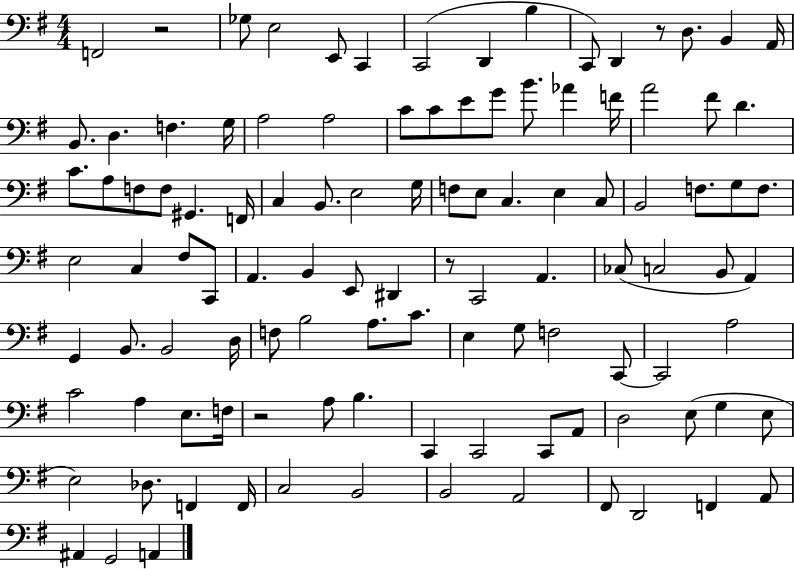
{
  \clef bass
  \numericTimeSignature
  \time 4/4
  \key g \major
  f,2 r2 | ges8 e2 e,8 c,4 | c,2( d,4 b4 | c,8) d,4 r8 d8. b,4 a,16 | \break b,8. d4. f4. g16 | a2 a2 | c'8 c'8 e'8 g'8 b'8. aes'4 f'16 | a'2 fis'8 d'4. | \break c'8. a8 f8 f8 gis,4. f,16 | c4 b,8. e2 g16 | f8 e8 c4. e4 c8 | b,2 f8. g8 f8. | \break e2 c4 fis8 c,8 | a,4. b,4 e,8 dis,4 | r8 c,2 a,4. | ces8( c2 b,8 a,4) | \break g,4 b,8. b,2 d16 | f8 b2 a8. c'8. | e4 g8 f2 c,8~ | c,2 a2 | \break c'2 a4 e8. f16 | r2 a8 b4. | c,4 c,2 c,8 a,8 | d2 e8( g4 e8 | \break e2) des8. f,4 f,16 | c2 b,2 | b,2 a,2 | fis,8 d,2 f,4 a,8 | \break ais,4 g,2 a,4 | \bar "|."
}